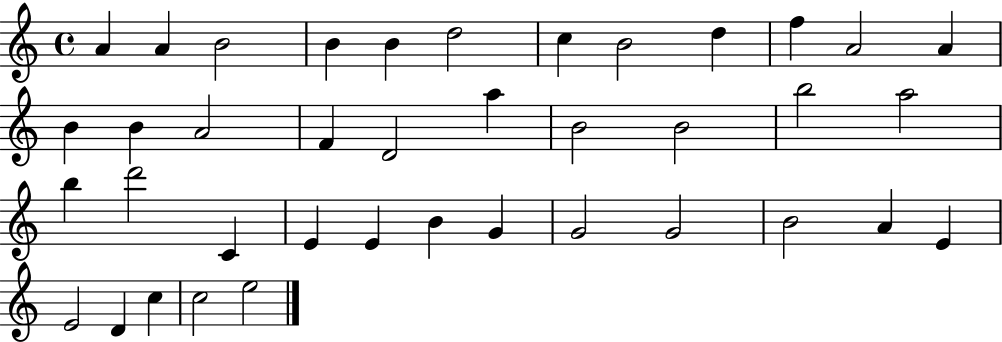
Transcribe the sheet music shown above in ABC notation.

X:1
T:
M:C
L:1/8
K:C
A2 A2 B4 | B2 B2 d4 | c2 B4 d2 | f2 A4 A2 |
B2 B2 A4 | F2 D4 a2 | B4 B4 | b4 a4 |
b2 d'4 C2 | E2 E2 B2 G2 | G4 G4 | B4 A2 E2 |
E4 D2 c2 | c4 e4 |]